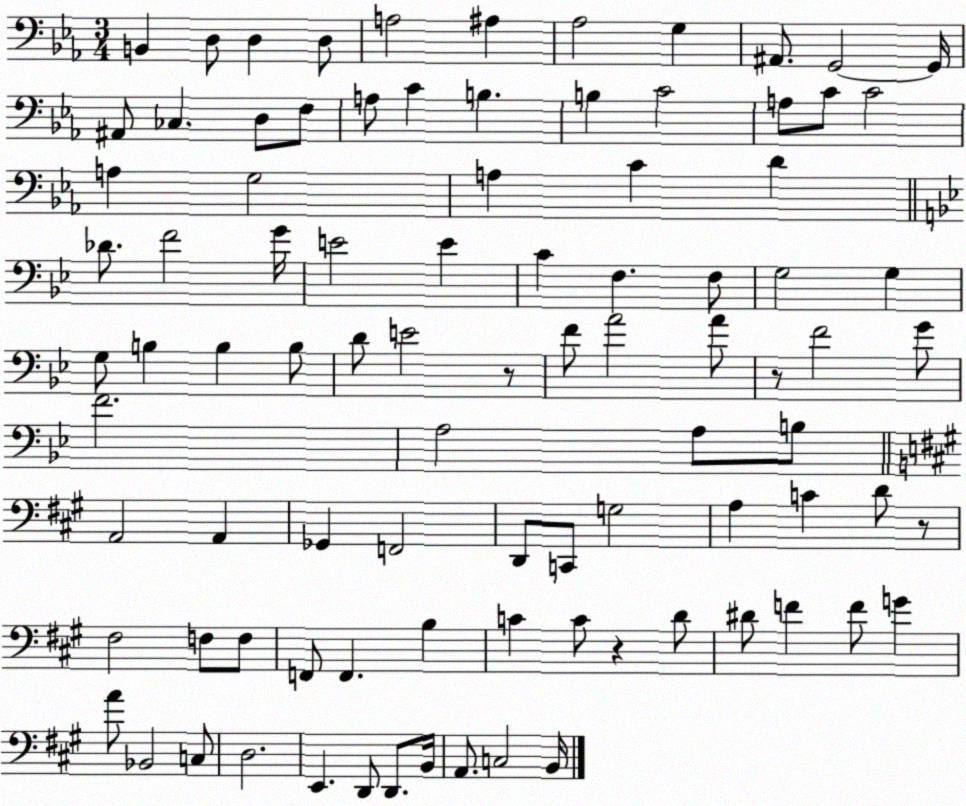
X:1
T:
M:3/4
L:1/8
K:Eb clef=bass
=B,,2 D, D,2 D, | =A,4 ^A,2 | A,4 G,2 | ^A,,3/2 G,,4- G,,/2 |
^A,, _C,3 D, F, | =A, C2 =B,3 | =B,2 C4 | =A, C C4 |
=A,2 G,4 | =A,2 C2 D2 ||
K:Gm clef=bass
_D3/2 F4 G/2 | =E4 =E2 | C2 F,3 F, | G,4 G,2 |
G, =B,2 =B,2 =B, | D =E4 z | F A4 A | z F4 G |
F6 | A,4 A, =B, ||
K:A clef=bass
A,,4 A,,2 | _G,,2 =F,,4 | D,, =C,, =G,4 | A,2 =C2 D z |
F,4 =F, =F, | =F,, =F,,3 B,2 | =C2 =C z2 D | ^D =F2 =F =G2 |
A _B,,4 =C, | D,6 | E,,3 D,, D,,3/2 B,,/2 | A,,3/2 =C,4 B,,/2 |]